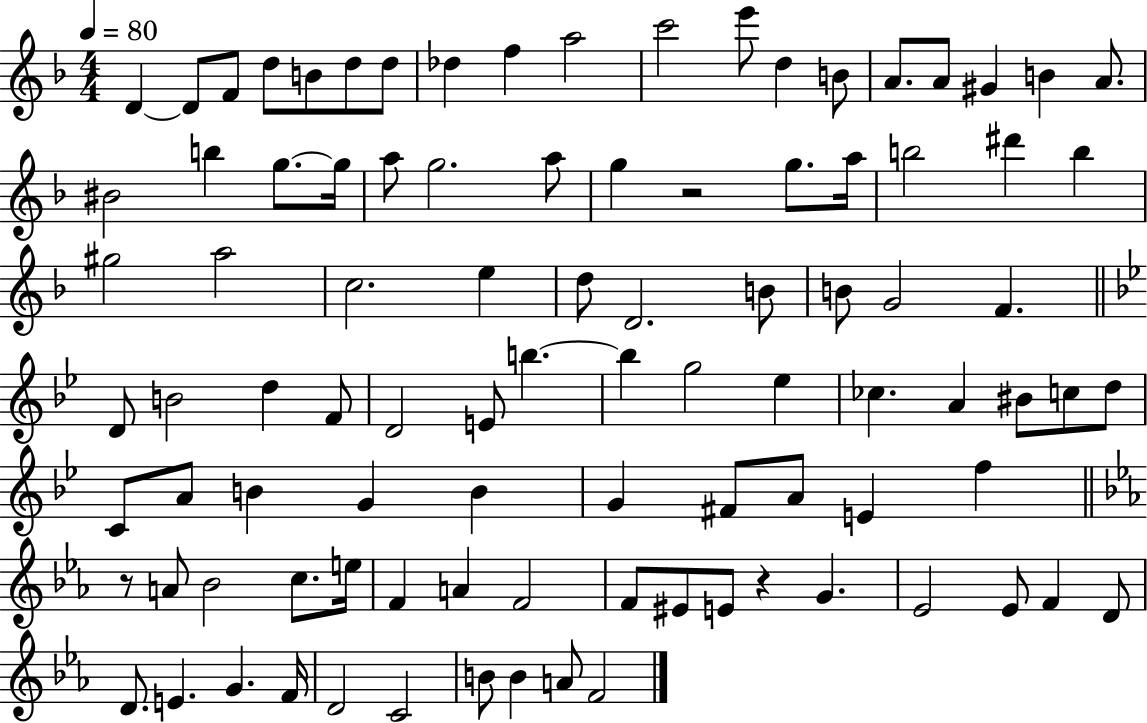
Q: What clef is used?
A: treble